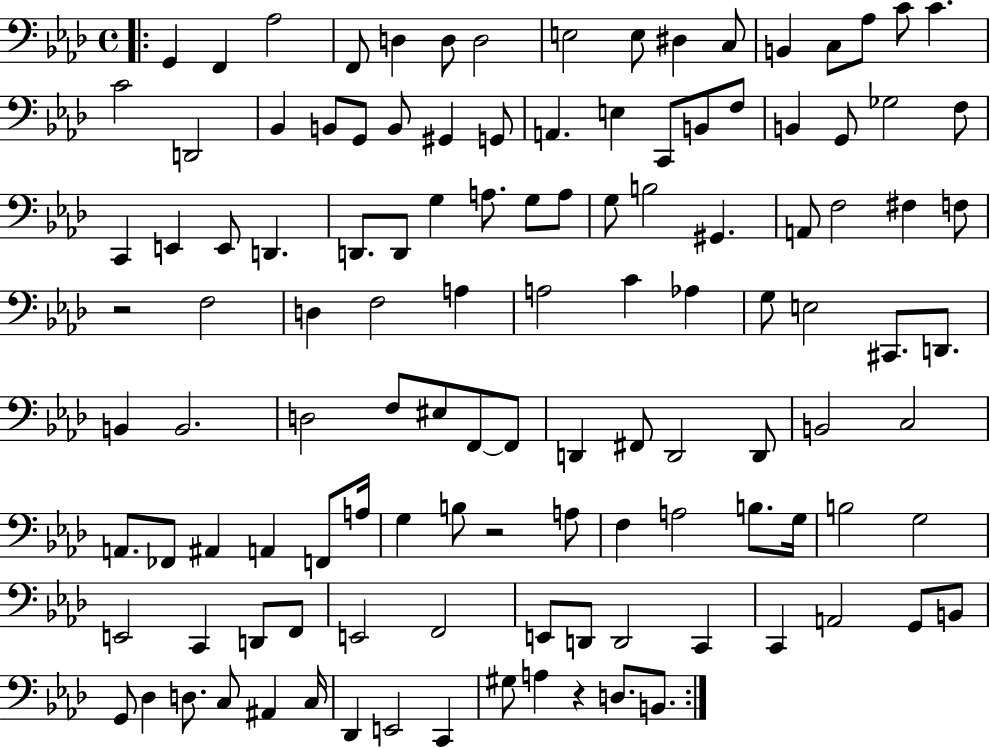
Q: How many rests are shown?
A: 3